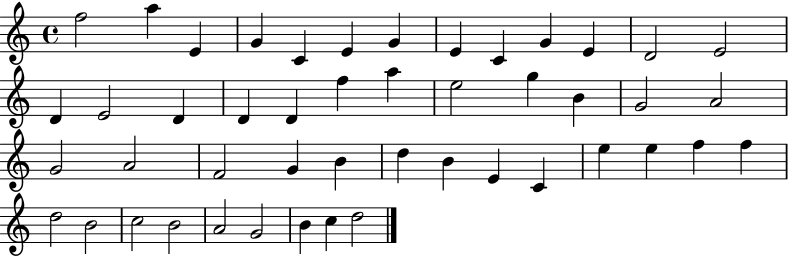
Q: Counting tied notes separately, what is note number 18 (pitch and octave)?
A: D4